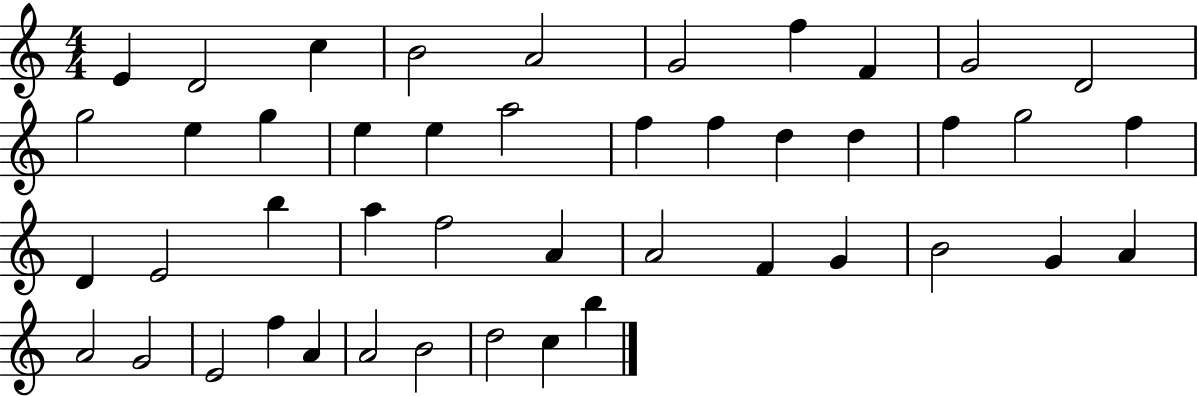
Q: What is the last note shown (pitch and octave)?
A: B5